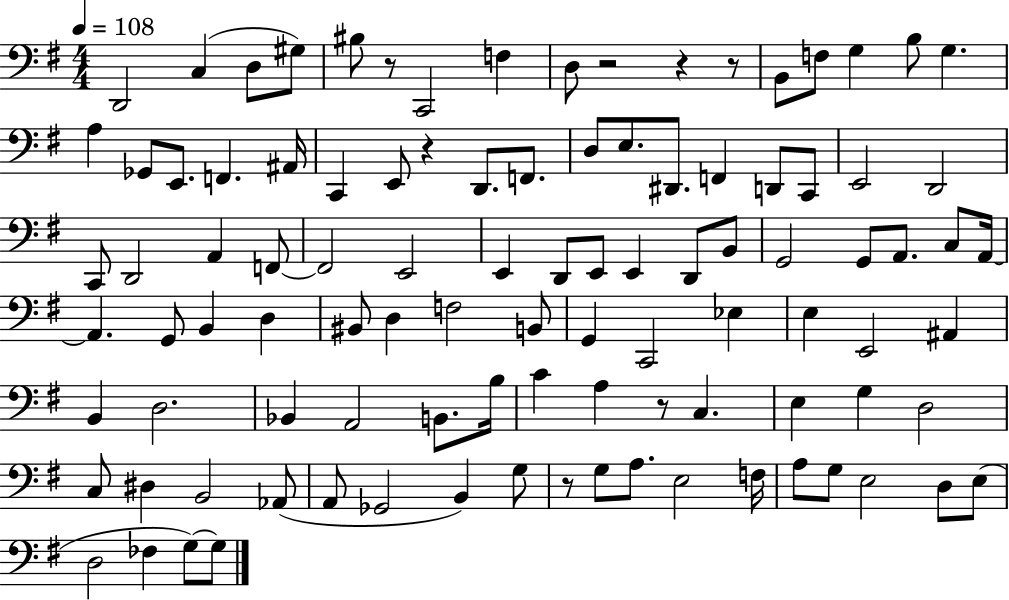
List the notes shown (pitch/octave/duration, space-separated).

D2/h C3/q D3/e G#3/e B#3/e R/e C2/h F3/q D3/e R/h R/q R/e B2/e F3/e G3/q B3/e G3/q. A3/q Gb2/e E2/e. F2/q. A#2/s C2/q E2/e R/q D2/e. F2/e. D3/e E3/e. D#2/e. F2/q D2/e C2/e E2/h D2/h C2/e D2/h A2/q F2/e F2/h E2/h E2/q D2/e E2/e E2/q D2/e B2/e G2/h G2/e A2/e. C3/e A2/s A2/q. G2/e B2/q D3/q B#2/e D3/q F3/h B2/e G2/q C2/h Eb3/q E3/q E2/h A#2/q B2/q D3/h. Bb2/q A2/h B2/e. B3/s C4/q A3/q R/e C3/q. E3/q G3/q D3/h C3/e D#3/q B2/h Ab2/e A2/e Gb2/h B2/q G3/e R/e G3/e A3/e. E3/h F3/s A3/e G3/e E3/h D3/e E3/e D3/h Fb3/q G3/e G3/e